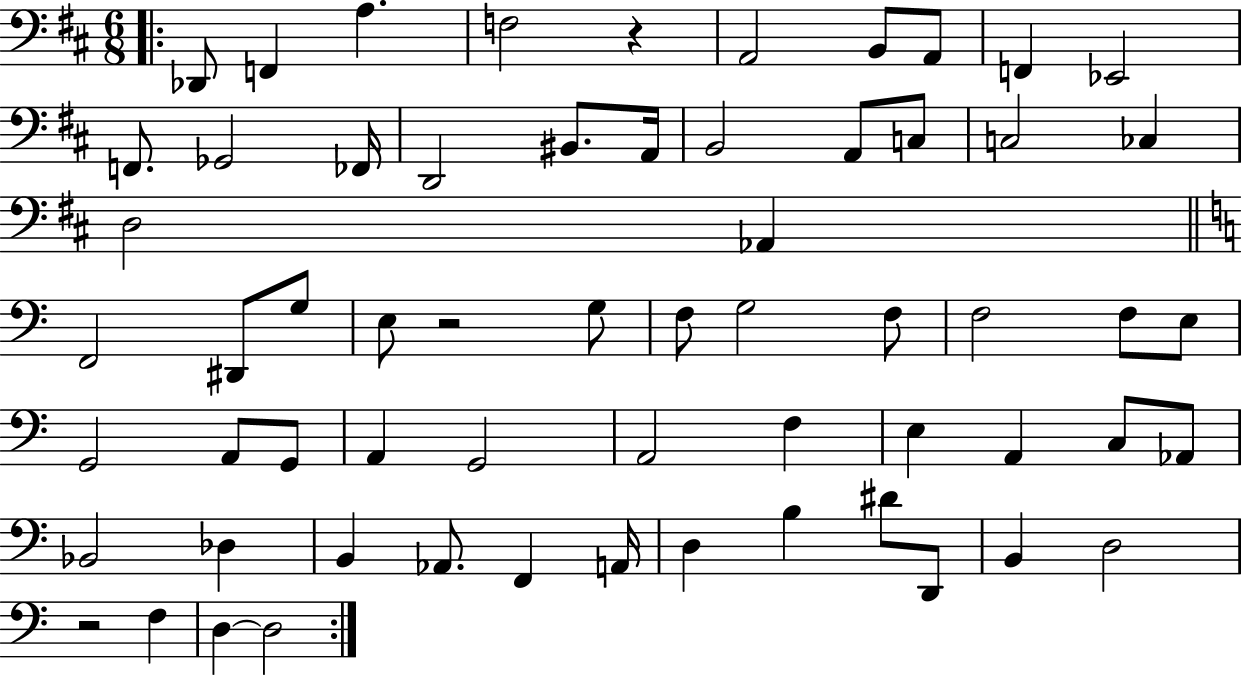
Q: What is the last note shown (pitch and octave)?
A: D3